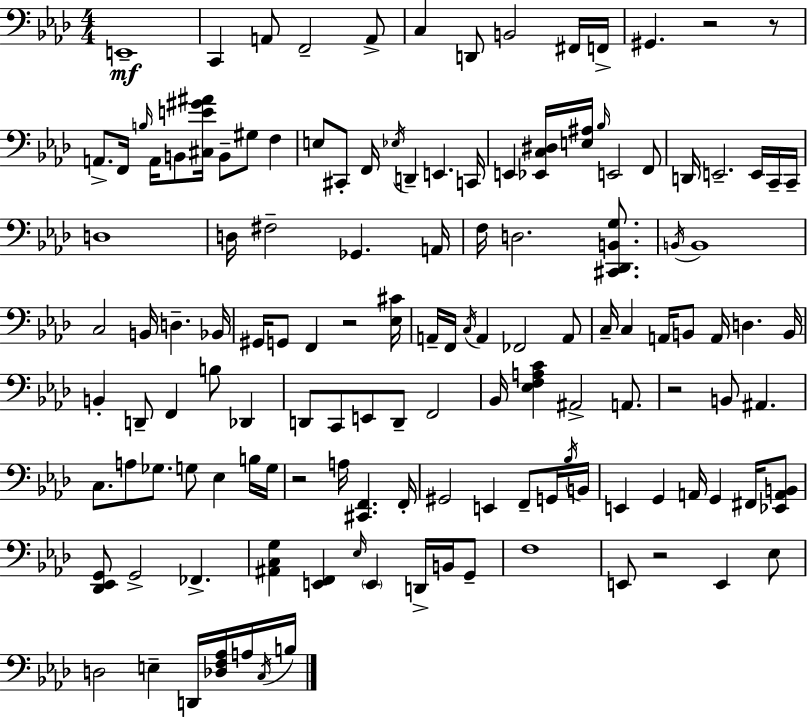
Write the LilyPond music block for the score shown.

{
  \clef bass
  \numericTimeSignature
  \time 4/4
  \key aes \major
  e,1--\mf | c,4 a,8 f,2-- a,8-> | c4 d,8 b,2 fis,16 f,16-> | gis,4. r2 r8 | \break a,8.-> f,16 \grace { b16 } a,16 b,8 <cis e' gis' ais'>16 b,8-- gis8 f4 | e8 cis,8-. f,16 \acciaccatura { ees16 } d,4-- e,4. c,16 | e,4 <ees, c dis>16 <e ais>16 \grace { bes16 } e,2 f,8 | d,16 e,2.-- e,16 c,16-- c,16-- | \break d1 | d16 fis2-- ges,4. a,16 | f16 d2. <cis, des, b, g>8. | \acciaccatura { b,16 } b,1 | \break c2 b,16 d4.-- bes,16 | gis,16 g,8 f,4 r2 <ees cis'>16 | a,16-- f,16 \acciaccatura { c16 } a,4 fes,2 a,8 | c16-- c4 a,16 b,8 a,16 d4. b,16 | \break b,4-. d,8-- f,4 b8 des,4 | d,8 c,8 e,8 d,8-- f,2 | bes,16 <ees f a c'>4 ais,2-> a,8. | r2 b,8 ais,4. | \break c8. a8 ges8. g8 ees4 b16 g16 | r2 a16 <cis, f,>4. f,16-. | gis,2 e,4 f,8-- g,16 \acciaccatura { bes16 } b,16 | e,4 g,4 a,16 g,4 fis,16 <ees, a, b,>8 | \break <des, ees, g,>8 g,2-> fes,4.-> | <ais, c g>4 <e, f,>4 \grace { ees16 } \parenthesize e,4 d,16-> b,16 g,8-- | f1 | e,8 r2 e,4 ees8 | \break d2 e4-- d,16 <des f aes>16 a16 \acciaccatura { c16 } b16 | \bar "|."
}